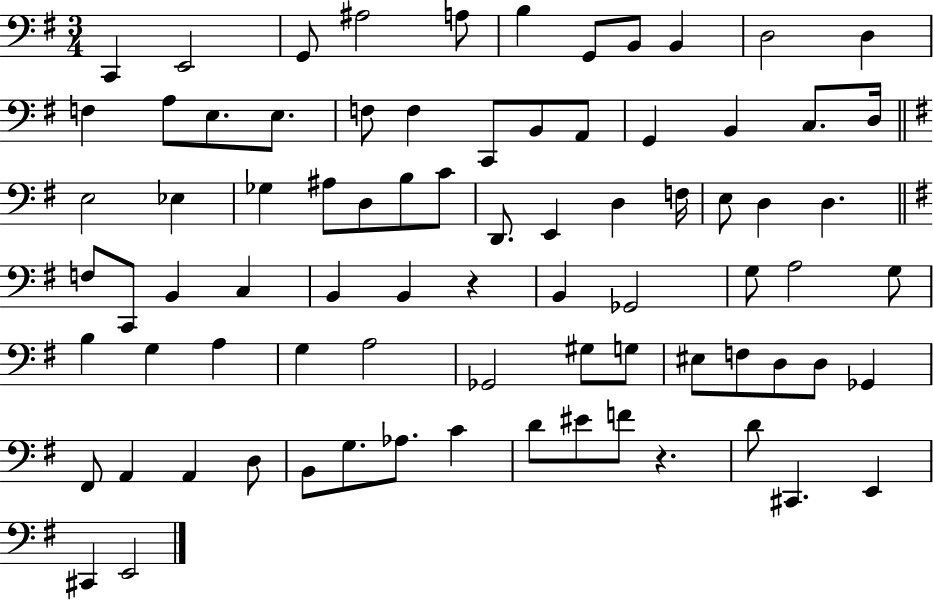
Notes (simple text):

C2/q E2/h G2/e A#3/h A3/e B3/q G2/e B2/e B2/q D3/h D3/q F3/q A3/e E3/e. E3/e. F3/e F3/q C2/e B2/e A2/e G2/q B2/q C3/e. D3/s E3/h Eb3/q Gb3/q A#3/e D3/e B3/e C4/e D2/e. E2/q D3/q F3/s E3/e D3/q D3/q. F3/e C2/e B2/q C3/q B2/q B2/q R/q B2/q Gb2/h G3/e A3/h G3/e B3/q G3/q A3/q G3/q A3/h Gb2/h G#3/e G3/e E#3/e F3/e D3/e D3/e Gb2/q F#2/e A2/q A2/q D3/e B2/e G3/e. Ab3/e. C4/q D4/e E#4/e F4/e R/q. D4/e C#2/q. E2/q C#2/q E2/h